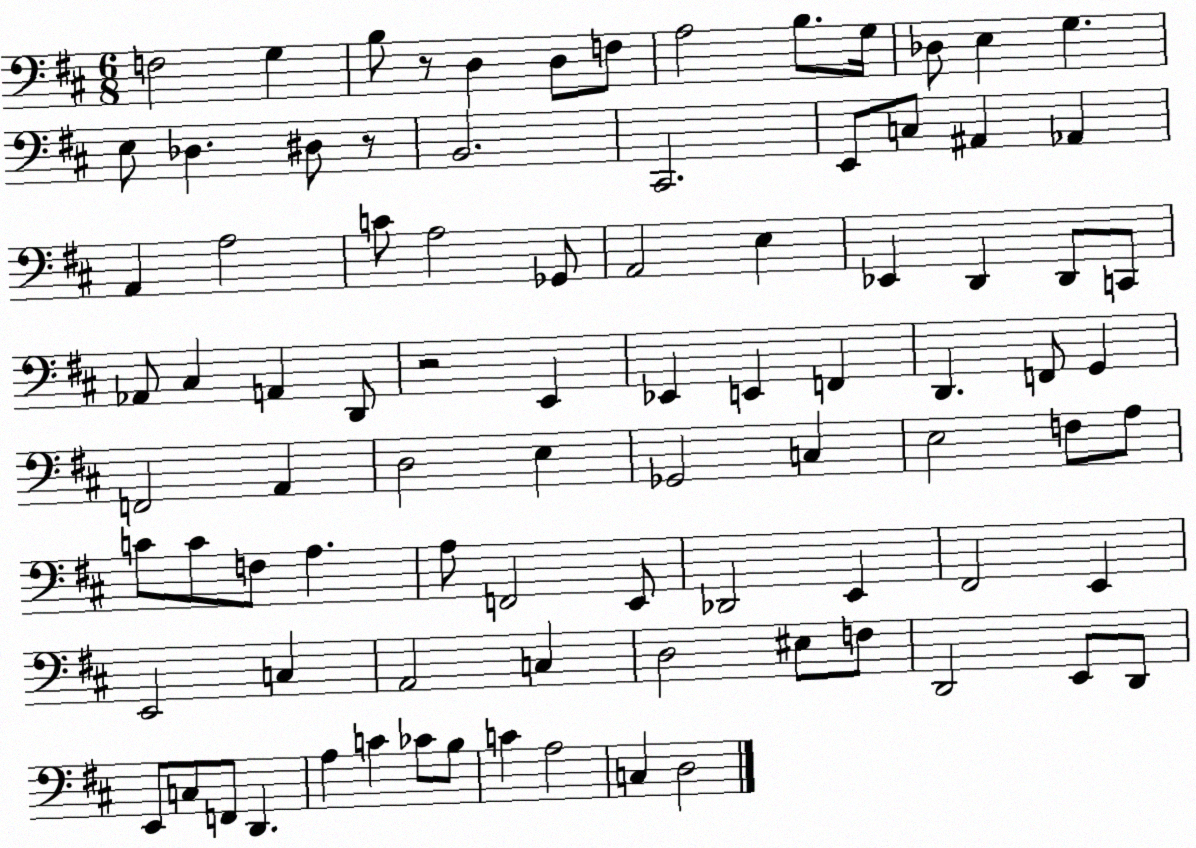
X:1
T:
M:6/8
L:1/8
K:D clef=bass
=F,4 G,2 | B, z D,2 D, =F, | A,4 B,3/2 G,/2 | _D, E,2 G,3 |
E, _D,3 ^D, z | B,,6 | C,,6 | E,, =C, ^A,,2 _A,,2 |
A,,2 A,4 | =C A,4 _G,, | A,,4 E,2 | _E,,2 D,,2 D,, =C,, |
_A,, C,2 =A,,2 D,, | z4 E,,2 | _E,,2 =E,,2 =F,,2 | D,,3 =F,, G,,2 |
=F,,4 A,,2 | D,4 E,2 | _G,,4 =C,2 | E,4 =F, A, |
=C =C =F, A,3 | A, =F,,4 E,, | _D,,4 E,,2 | F,,4 E,,2 |
E,,4 =C,2 | A,,4 =C,2 | D,4 ^E, =F, | D,,4 E,, D,, |
E,, =C, =F,, D,,3 | A,2 =C2 _C B, | =C2 A,4 | =C,2 D,4 |]